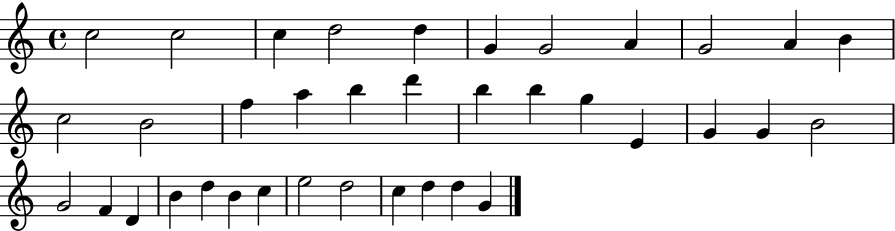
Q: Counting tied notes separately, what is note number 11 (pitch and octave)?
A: B4